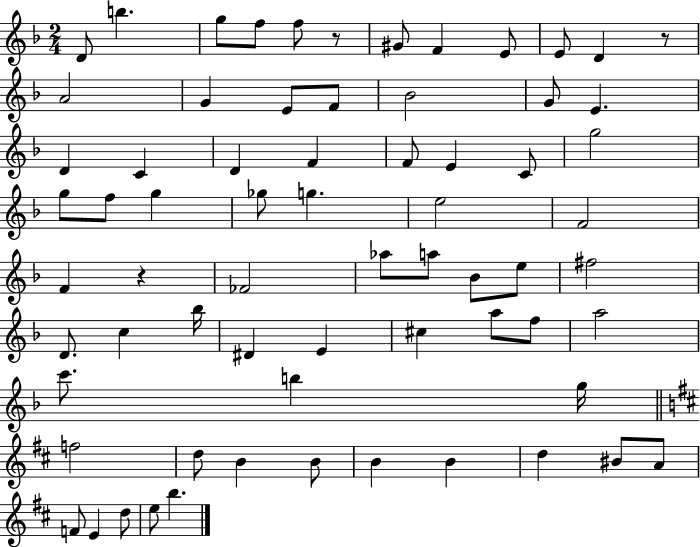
X:1
T:
M:2/4
L:1/8
K:F
D =b3 | g f f z | ^G F2 E | E D2 z |
A4 | G2 E F | B4 | G E3 |
D2 C2 | D2 F2 | F E2 C | g4 |
g f g2 | _g =g3 | e4 | F4 |
F2 z2 | _F4 | _a =a B e | ^f4 |
D3/2 c2 b/2 | ^D2 E2 | ^c2 a f | a4 |
c'3/2 =b2 g/2 ||
K:Bm
=f4 | d B2 B | B2 B2 | d2 ^B A |
=F E2 d | e b3 |]